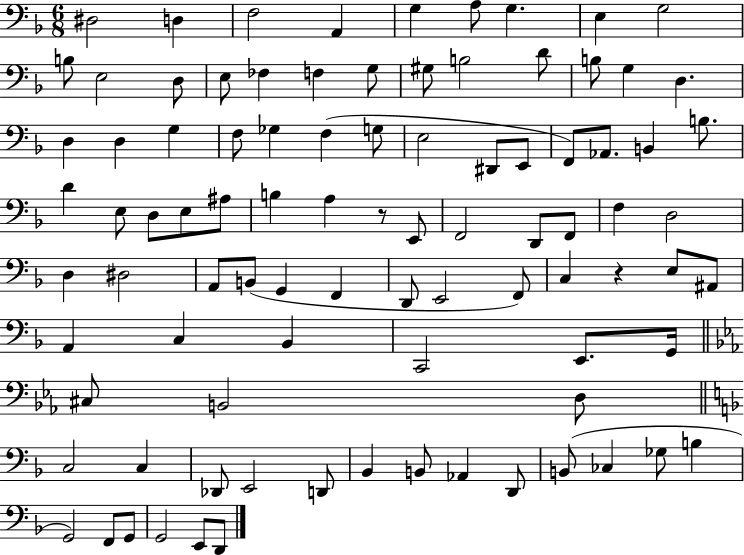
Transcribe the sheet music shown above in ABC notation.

X:1
T:
M:6/8
L:1/8
K:F clef=bass
^D,4 =D,2 | F,4 A,,2 | G,2 A, G,3 | E,2 G,4 |
=B, E,4 D, | E, _F,2 =F,2 G, | ^G, =B,4 D | =B, G,2 D,3 |
D,2 D,2 G,2 | F, _G,2 (F,2 =G, | E,4 ^D,, E,, | F,,) _A,,3/2 =B,,2 =B,3/2 |
D2 E, D, E, ^A, | =B,2 A,2 z E,, | F,,4 D,, F,, | F,2 D,4 |
D,2 ^D,4 | A,, (=B,, G,,2 F,,2 | D,, E,,4 F,,) | C,2 z2 E, ^A,, |
A,,2 C,2 B,,2 | C,,4 E,,3/2 G,,/2 ||
K:Cm clef=bass
^C, =B,,4 D, ||
K:F clef=bass
C,4 C,2 | _D,, E,,4 =D,, | B,,2 =B,, _A,,2 D,, | (=B,, _C,2 _G, =B,2 |
G,,4) F,, G,, | G,,4 E,, D,, |]